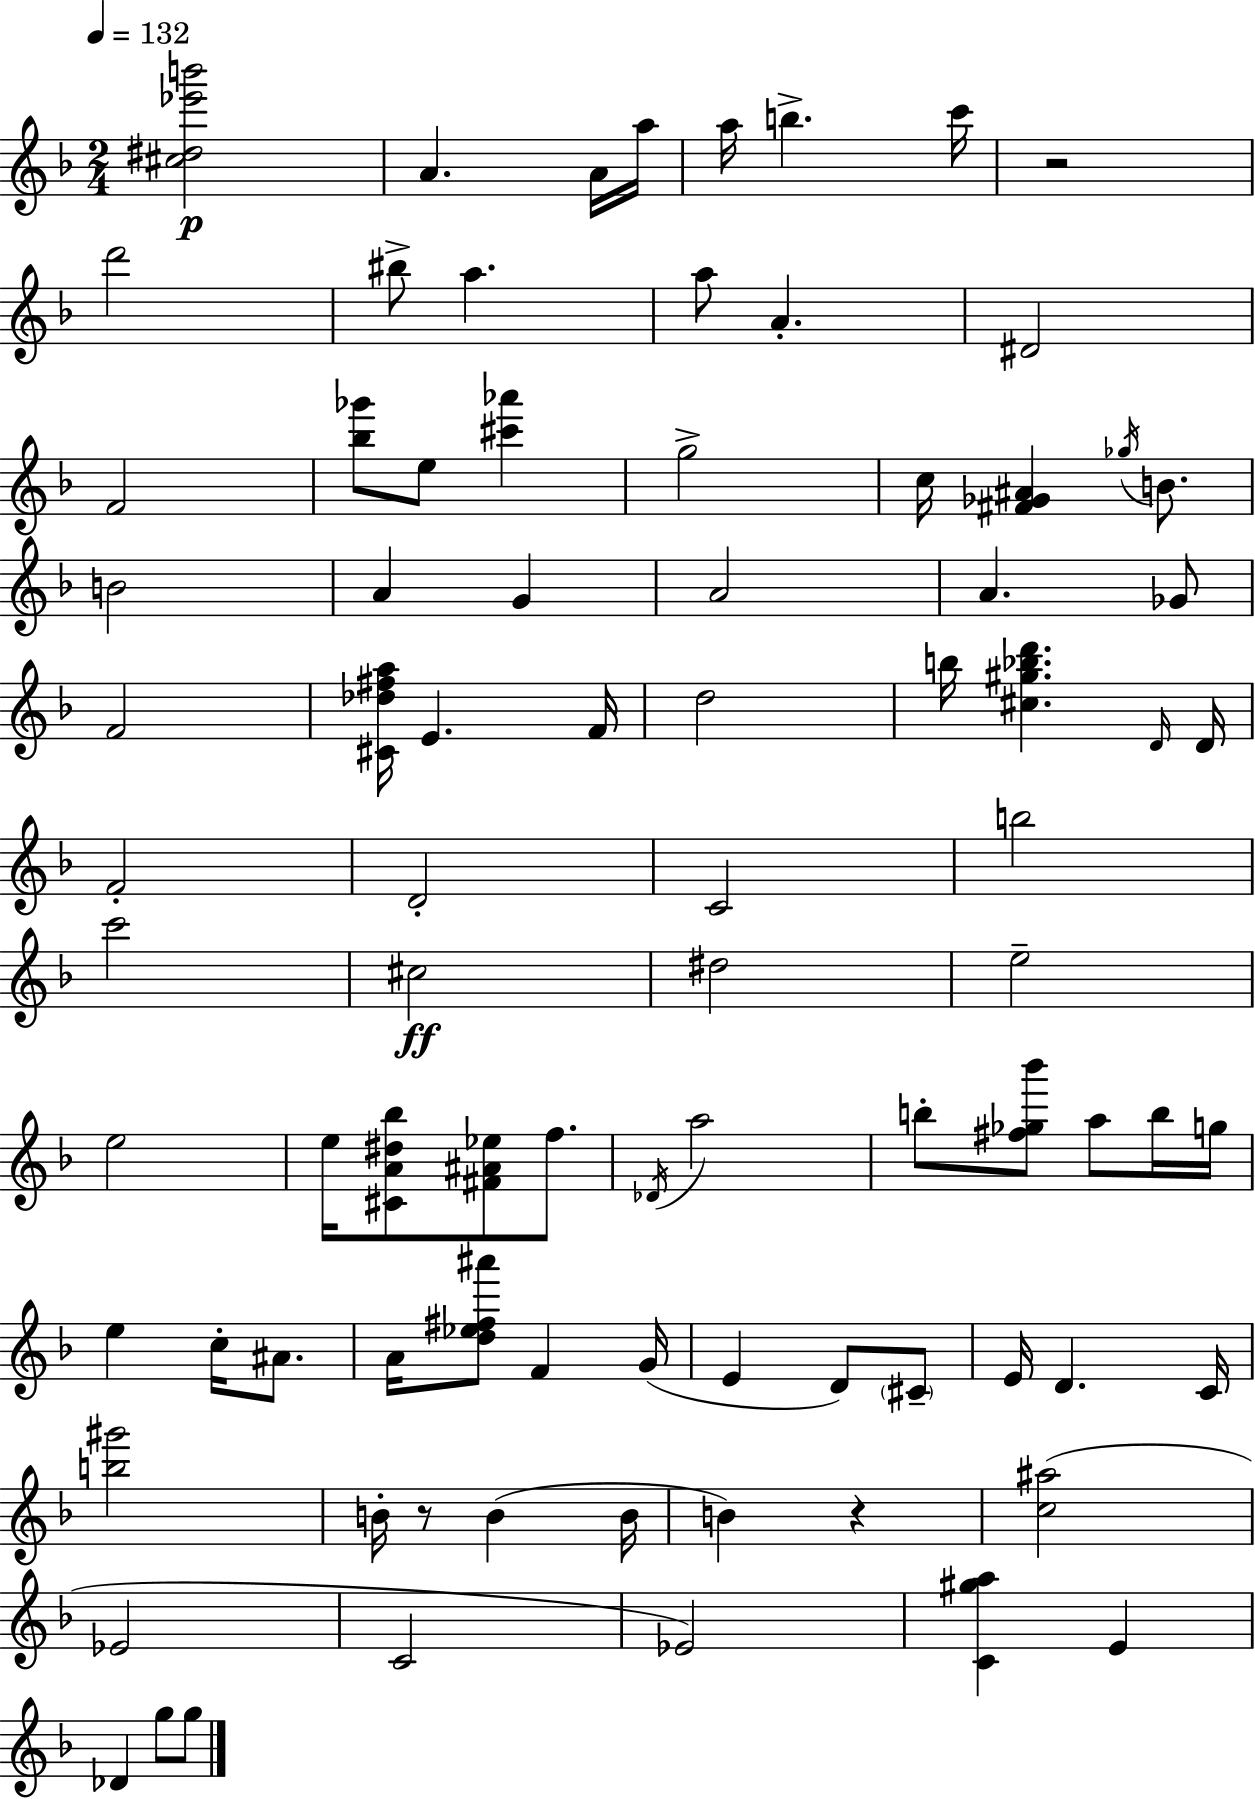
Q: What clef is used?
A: treble